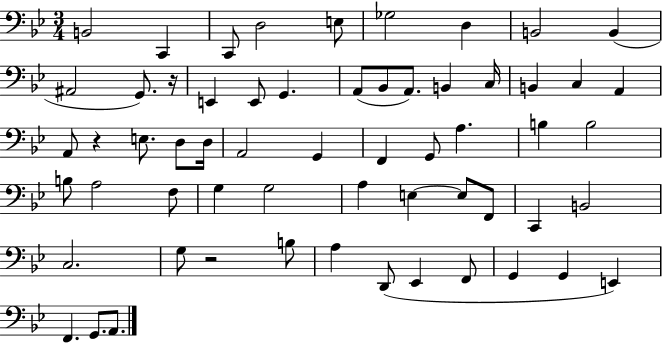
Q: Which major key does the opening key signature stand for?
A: Bb major